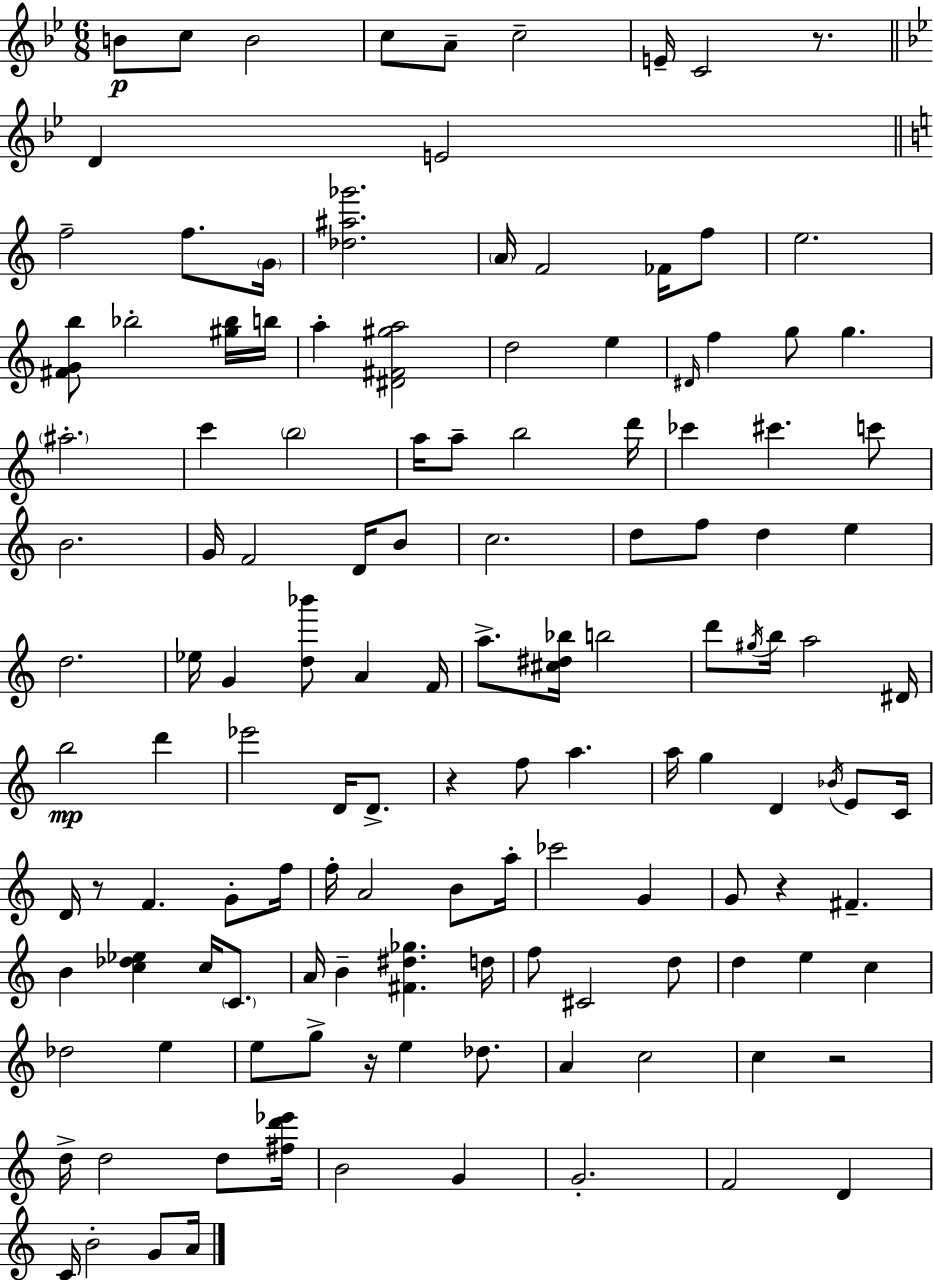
{
  \clef treble
  \numericTimeSignature
  \time 6/8
  \key bes \major
  b'8\p c''8 b'2 | c''8 a'8-- c''2-- | e'16-- c'2 r8. | \bar "||" \break \key g \minor d'4 e'2 | \bar "||" \break \key c \major f''2-- f''8. \parenthesize g'16 | <des'' ais'' ges'''>2. | \parenthesize a'16 f'2 fes'16 f''8 | e''2. | \break <fis' g' b''>8 bes''2-. <gis'' bes''>16 b''16 | a''4-. <dis' fis' gis'' a''>2 | d''2 e''4 | \grace { dis'16 } f''4 g''8 g''4. | \break \parenthesize ais''2.-. | c'''4 \parenthesize b''2 | a''16 a''8-- b''2 d'''16 | ces'''4 cis'''4. c'''8 | \break b'2. | g'16 f'2 d'16 b'8 | c''2. | d''8 f''8 d''4 e''4 | \break d''2. | ees''16 g'4 <d'' bes'''>8 a'4 f'16 | a''8.-> <cis'' dis'' bes''>16 b''2 | d'''8 \acciaccatura { gis''16 } b''16 a''2 dis'16 | \break b''2\mp d'''4 | ees'''2 d'16 d'8.-> | r4 f''8 a''4. | a''16 g''4 d'4 \acciaccatura { bes'16 } e'8 c'16 | \break d'16 r8 f'4. g'8-. f''16 | f''16-. a'2 b'8 a''16-. | ces'''2 g'4 | g'8 r4 fis'4.-- | \break b'4 <c'' des'' ees''>4 c''16 \parenthesize c'8. | a'16 b'4-- <fis' dis'' ges''>4. d''16 | f''8 cis'2 d''8 | d''4 e''4 c''4 | \break des''2 e''4 | e''8 g''8-> r16 e''4 des''8. | a'4 c''2 | c''4 r2 | \break d''16-> d''2 d''8 <fis'' d''' ees'''>16 | b'2 g'4 | g'2.-. | f'2 d'4 | \break c'16 b'2-. g'8 a'16 | \bar "|."
}